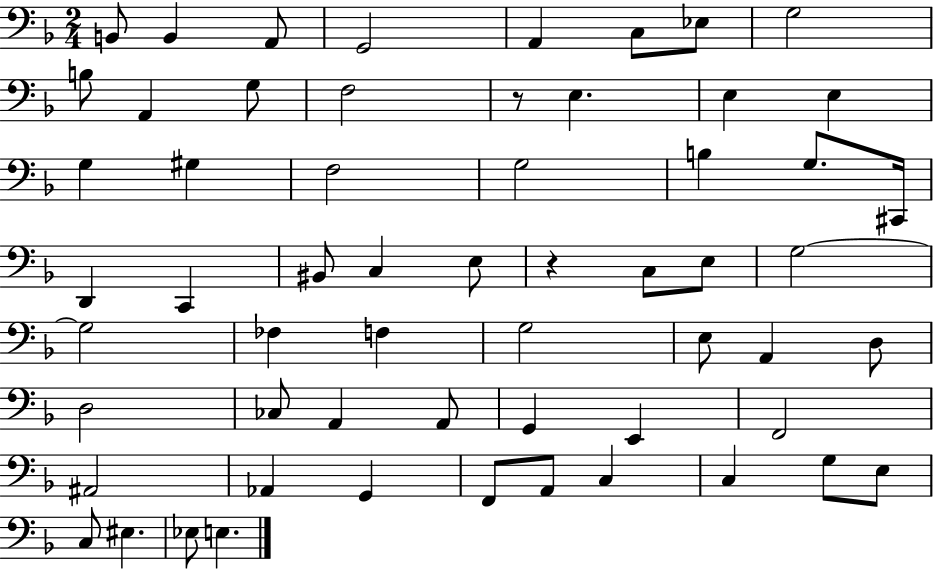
B2/e B2/q A2/e G2/h A2/q C3/e Eb3/e G3/h B3/e A2/q G3/e F3/h R/e E3/q. E3/q E3/q G3/q G#3/q F3/h G3/h B3/q G3/e. C#2/s D2/q C2/q B#2/e C3/q E3/e R/q C3/e E3/e G3/h G3/h Fb3/q F3/q G3/h E3/e A2/q D3/e D3/h Cb3/e A2/q A2/e G2/q E2/q F2/h A#2/h Ab2/q G2/q F2/e A2/e C3/q C3/q G3/e E3/e C3/e E#3/q. Eb3/e E3/q.